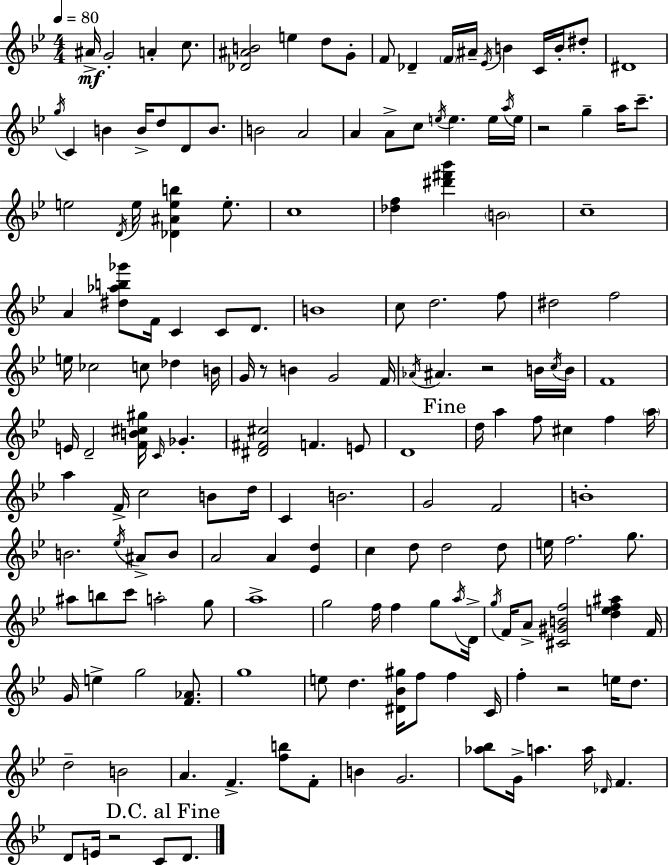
{
  \clef treble
  \numericTimeSignature
  \time 4/4
  \key bes \major
  \tempo 4 = 80
  ais'16->\mf g'2-. a'4-. c''8. | <des' ais' b'>2 e''4 d''8 g'8-. | f'8 des'4-- \parenthesize f'16 ais'16-- \acciaccatura { ees'16 } b'4 c'16 b'16-. dis''8-. | dis'1 | \break \acciaccatura { g''16 } c'4 b'4 b'16-> d''8 d'8 b'8. | b'2 a'2 | a'4 a'8-> c''8 \acciaccatura { e''16 } e''4. e''16 \acciaccatura { a''16 } e''16 | r2 g''4-- a''16 c'''8.-- | \break e''2 \acciaccatura { d'16 } e''16 <des' ais' e'' b''>4 e''8.-. | c''1 | <des'' f''>4 <dis''' fis''' bes'''>4 \parenthesize b'2 | c''1-- | \break a'4 <dis'' aes'' b'' ges'''>8 f'16 c'4 c'8 d'8. | b'1 | c''8 d''2. f''8 | dis''2 f''2 | \break e''16 ces''2 c''8 des''4 b'16 | g'16 r8 b'4 g'2 f'16 | \acciaccatura { aes'16 } ais'4. r2 b'16 \acciaccatura { c''16 } b'16 | f'1 | \break e'16 d'2-- <f' b' cis'' gis''>16 \grace { c'16 } ges'4.-. | <dis' fis' cis''>2 f'4. e'8 | d'1 | \once \override Score.RehearsalMark.break-visibility = #begin-of-line-invisible \once \override Score.RehearsalMark.self-alignment-X = #RIGHT \mark "Fine" d''16 a''4 f''8 cis''4 f''4 \parenthesize a''16 | \break a''4 f'16-> c''2 b'8 d''16 | c'4 b'2. | g'2 f'2 | b'1-. | \break b'2. \acciaccatura { ees''16 } ais'8-> b'8 | a'2 a'4 <ees' d''>4 | c''4 d''8 d''2 d''8 | e''16 f''2. g''8. | \break ais''8 b''8 c'''8 a''2-. g''8 | a''1-> | g''2 f''16 f''4 g''8 \acciaccatura { a''16 } d'16-> | \acciaccatura { g''16 } f'16 a'8-> <cis' gis' b' f''>2 <d'' e'' f'' ais''>4 f'16 | \break g'16 e''4-> g''2 <f' aes'>8. | g''1 | e''8 d''4. <dis' bes' gis''>16 f''8 f''4 c'16 | f''4-. r2 e''16 d''8. | \break d''2-- b'2 | a'4. f'4.-> <f'' b''>8 f'8-. | b'4 g'2. | <aes'' bes''>8 g'16-> a''4. a''16 \grace { des'16 } f'4. | \break d'8 e'16 r2 c'8 d'8. | \once \override Score.RehearsalMark.break-visibility = #begin-of-line-invisible \once \override Score.RehearsalMark.self-alignment-X = #RIGHT \mark "D.C. al Fine" \bar "|."
}